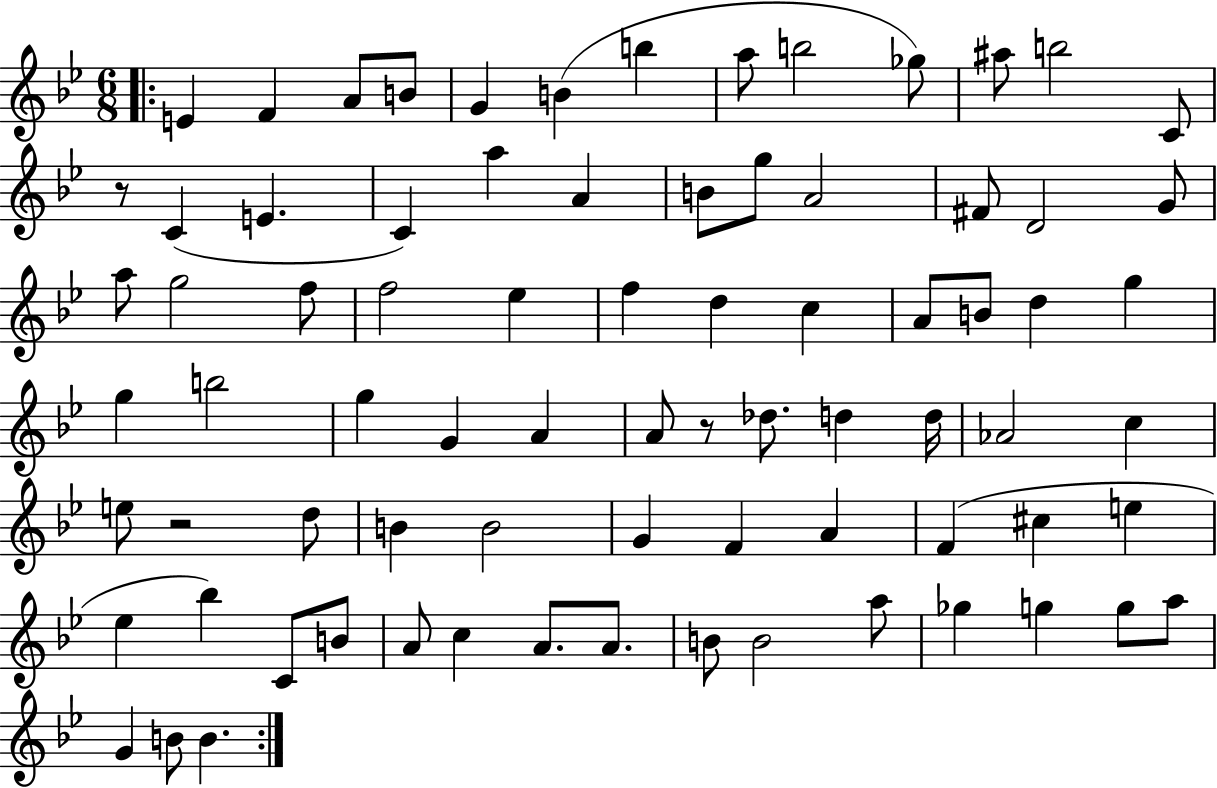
{
  \clef treble
  \numericTimeSignature
  \time 6/8
  \key bes \major
  \repeat volta 2 { \bar ".|:" e'4 f'4 a'8 b'8 | g'4 b'4( b''4 | a''8 b''2 ges''8) | ais''8 b''2 c'8 | \break r8 c'4( e'4. | c'4) a''4 a'4 | b'8 g''8 a'2 | fis'8 d'2 g'8 | \break a''8 g''2 f''8 | f''2 ees''4 | f''4 d''4 c''4 | a'8 b'8 d''4 g''4 | \break g''4 b''2 | g''4 g'4 a'4 | a'8 r8 des''8. d''4 d''16 | aes'2 c''4 | \break e''8 r2 d''8 | b'4 b'2 | g'4 f'4 a'4 | f'4( cis''4 e''4 | \break ees''4 bes''4) c'8 b'8 | a'8 c''4 a'8. a'8. | b'8 b'2 a''8 | ges''4 g''4 g''8 a''8 | \break g'4 b'8 b'4. | }
}